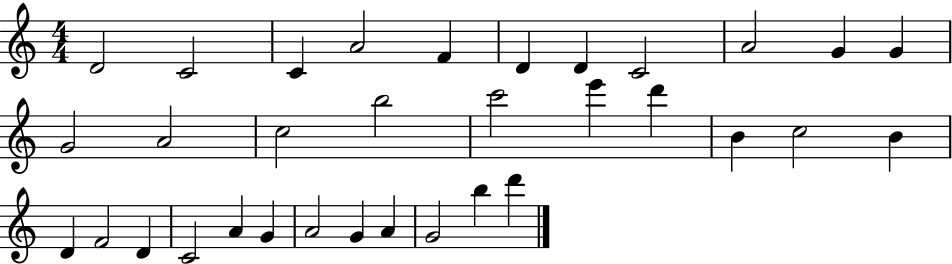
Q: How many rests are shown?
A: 0